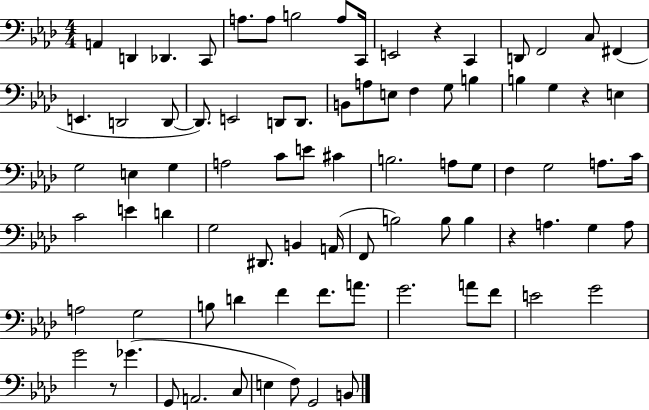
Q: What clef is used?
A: bass